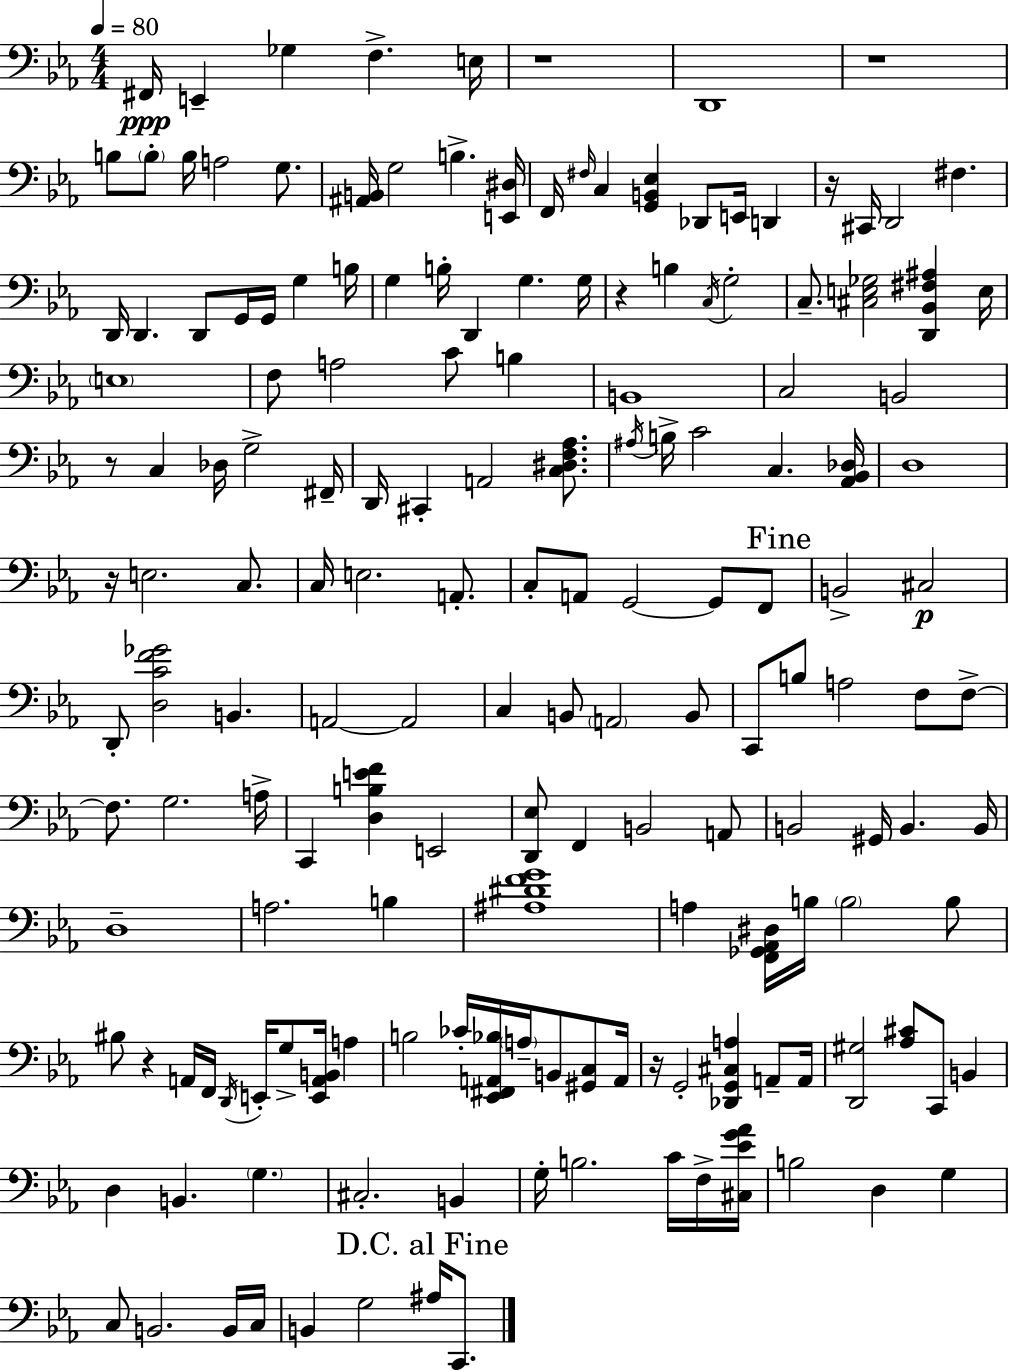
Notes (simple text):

F#2/s E2/q Gb3/q F3/q. E3/s R/w D2/w R/w B3/e B3/e B3/s A3/h G3/e. [A#2,B2]/s G3/h B3/q. [E2,D#3]/s F2/s {F#3/s} C3/q [G2,B2,Eb3]/q Db2/e E2/s D2/q R/s C#2/s D2/h F#3/q. D2/s D2/q. D2/e G2/s G2/s G3/q B3/s G3/q B3/s D2/q G3/q. G3/s R/q B3/q {C3/s} G3/h C3/e. [C#3,E3,Gb3]/h [D2,Bb2,F#3,A#3]/q E3/s E3/w F3/e A3/h C4/e B3/q B2/w C3/h B2/h R/e C3/q Db3/s G3/h F#2/s D2/s C#2/q A2/h [C3,D#3,F3,Ab3]/e. {A#3/s} B3/s C4/h C3/q. [Ab2,Bb2,Db3]/s D3/w R/s E3/h. C3/e. C3/s E3/h. A2/e. C3/e A2/e G2/h G2/e F2/e B2/h C#3/h D2/e [D3,C4,F4,Gb4]/h B2/q. A2/h A2/h C3/q B2/e A2/h B2/e C2/e B3/e A3/h F3/e F3/e F3/e. G3/h. A3/s C2/q [D3,B3,E4,F4]/q E2/h [D2,Eb3]/e F2/q B2/h A2/e B2/h G#2/s B2/q. B2/s D3/w A3/h. B3/q [A#3,D#4,F4,G4]/w A3/q [F2,Gb2,Ab2,D#3]/s B3/s B3/h B3/e B#3/e R/q A2/s F2/s {D2/s} E2/s G3/e [E2,A2,B2]/s A3/q B3/h Cb4/s [Eb2,F#2,A2,Bb3]/s A3/s B2/e [G#2,C3]/e A2/s R/s G2/h [Db2,G2,C#3,A3]/q A2/e A2/s [D2,G#3]/h [Ab3,C#4]/e C2/e B2/q D3/q B2/q. G3/q. C#3/h. B2/q G3/s B3/h. C4/s F3/s [C#3,Eb4,G4,Ab4]/s B3/h D3/q G3/q C3/e B2/h. B2/s C3/s B2/q G3/h A#3/s C2/e.